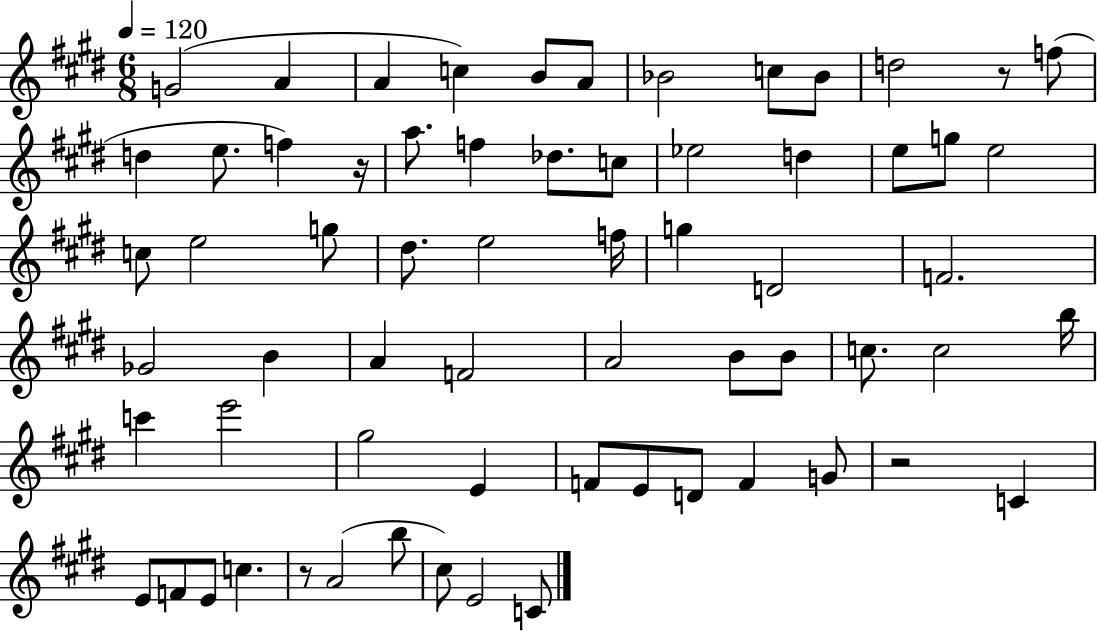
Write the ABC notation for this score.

X:1
T:
M:6/8
L:1/8
Q:1/4=120
K:E
(=G4 A2 | A2 =c2) B A | _B4 =c _B | =d4 z (=f |
=d2 e3/2 =f2) z/2 | a3/2 =f2 _d3/2 =c | _e4 =d2 | e =g e4 |
=c e4 =g | d3/2 e4 =f/2 | =g2 =D4 | =F6 |
_G4 B2 | A2 =F4 | A4 B B | =c3/2 =c4 b/2 |
=c'2 e'4 | g4 E2 | =F E =D =F2 =G | z4 =C2 |
E =F E =c3 | z (A4 b | c) E4 =C |]